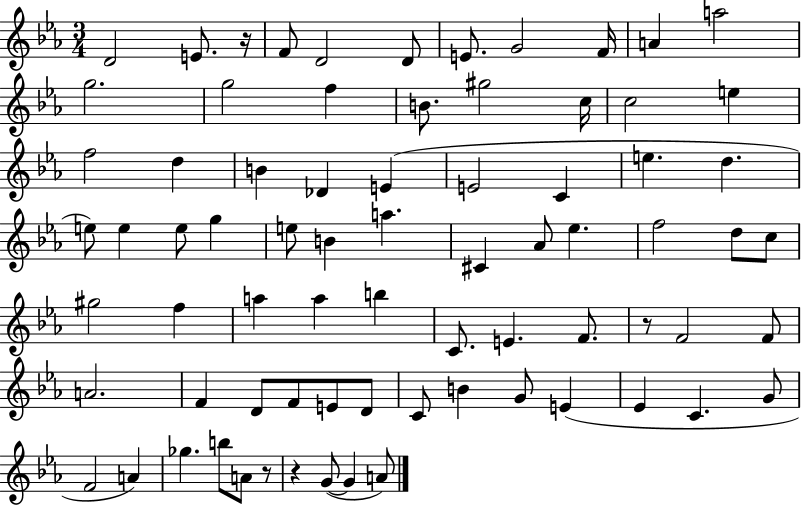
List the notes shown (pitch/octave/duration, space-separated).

D4/h E4/e. R/s F4/e D4/h D4/e E4/e. G4/h F4/s A4/q A5/h G5/h. G5/h F5/q B4/e. G#5/h C5/s C5/h E5/q F5/h D5/q B4/q Db4/q E4/q E4/h C4/q E5/q. D5/q. E5/e E5/q E5/e G5/q E5/e B4/q A5/q. C#4/q Ab4/e Eb5/q. F5/h D5/e C5/e G#5/h F5/q A5/q A5/q B5/q C4/e. E4/q. F4/e. R/e F4/h F4/e A4/h. F4/q D4/e F4/e E4/e D4/e C4/e B4/q G4/e E4/q Eb4/q C4/q. G4/e F4/h A4/q Gb5/q. B5/e A4/e R/e R/q G4/e G4/q A4/e